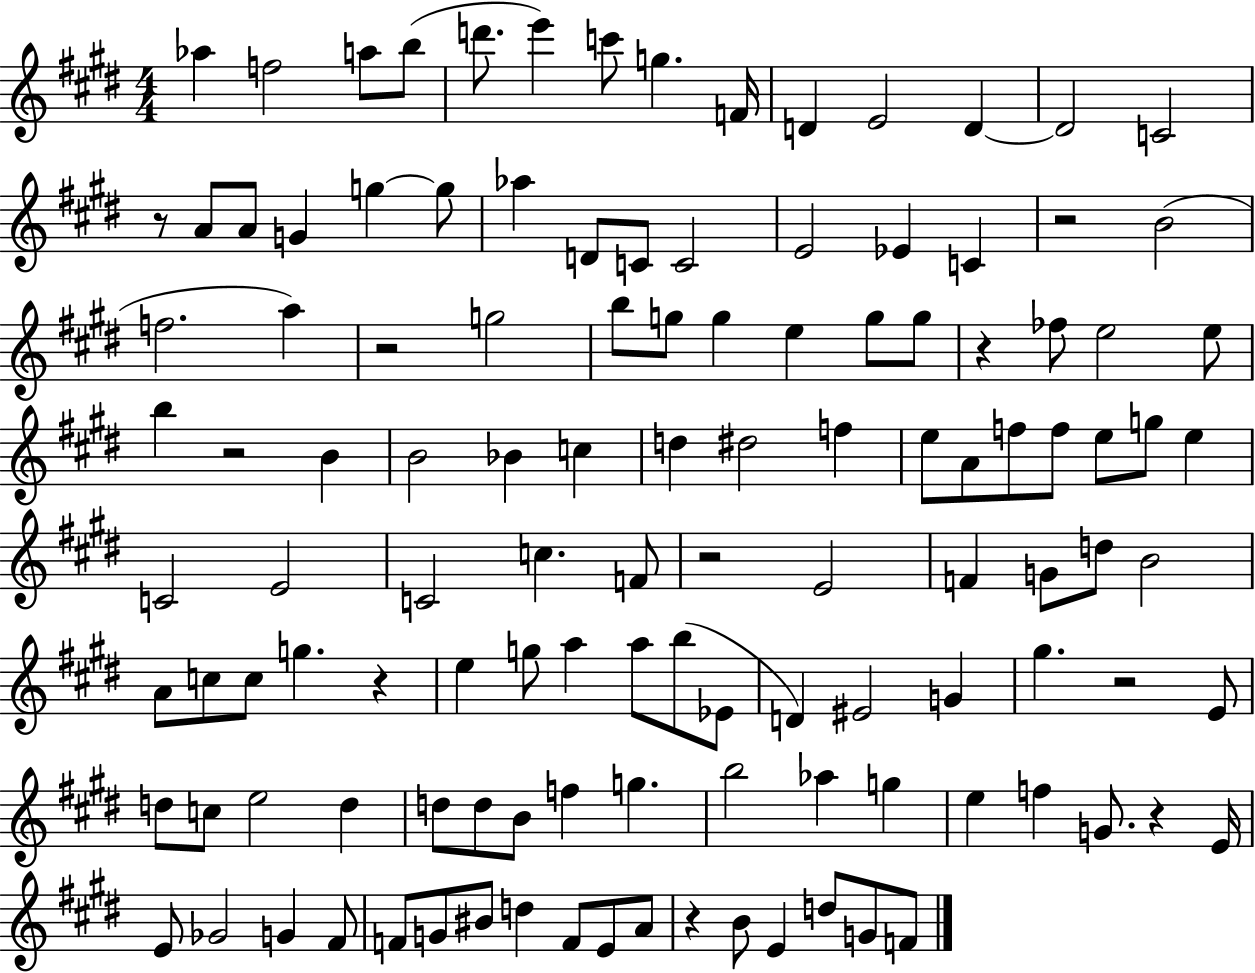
X:1
T:
M:4/4
L:1/8
K:E
_a2 =f4 =a (b | =d'3/2 e'2) =c' =g3 =F/2 | =D2 E4 =D2- | =D4 =C4 |
z A A =G2 =g2- =g | _a2 =D =C =C4 | E4 _E2 =C2 | z4 (B4 |
=f6 a2) | z4 =g4 | b =g =g2 e2 =g =g | z2 _f e4 e |
b2 z4 B2 | B4 _B2 =c2 | =d2 ^d4 =f2 | e A =f =f e =g e2 |
=C4 E4 | =C4 =c3 =F | z4 E4 | =F2 =G =d B4 |
A =c =c =g3 z2 | e2 =g a2 a (b _E | =D2) ^E4 =G2 | g3 z4 E |
=d =c e4 =d2 | =d =d B =f2 =g3 | b4 _a2 =g2 | e2 =f2 =G3/2 z2 E/2 |
E _G4 =G2 F | =F =G ^B =d2 =F E A | z2 B E2 =d =G =F |]